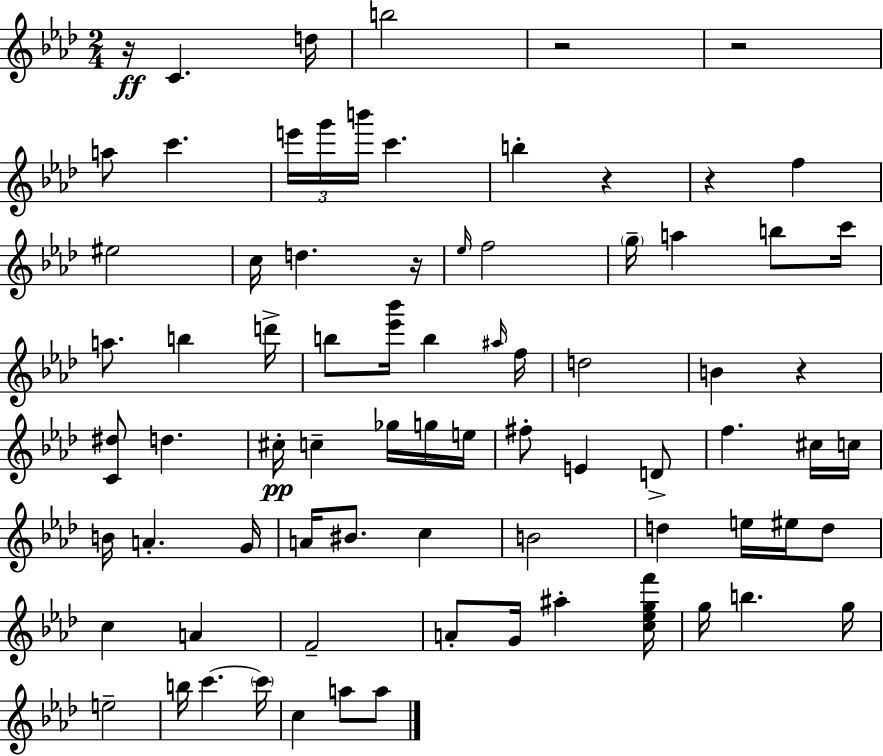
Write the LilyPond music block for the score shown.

{
  \clef treble
  \numericTimeSignature
  \time 2/4
  \key f \minor
  r16\ff c'4. d''16 | b''2 | r2 | r2 | \break a''8 c'''4. | \tuplet 3/2 { e'''16 g'''16 b'''16 } c'''4. | b''4-. r4 | r4 f''4 | \break eis''2 | c''16 d''4. r16 | \grace { ees''16 } f''2 | \parenthesize g''16-- a''4 b''8 c'''16 | \break a''8. b''4 d'''16-> | b''8 <ees''' bes'''>16 b''4 \grace { ais''16 } f''16 | d''2 | b'4 r4 | \break <c' dis''>8 d''4. | cis''16-.\pp c''4-- ges''16 g''16 e''16 | fis''8-. e'4 d'8-> | f''4. cis''16 c''16 | \break b'16 a'4.-. g'16 | a'16 bis'8. c''4 | b'2 | d''4 e''16 eis''16 d''8 | \break c''4 a'4 | f'2-- | a'8-. g'16 ais''4-. <c'' ees'' g'' f'''>16 | g''16 b''4. g''16 | \break e''2-- | b''16 c'''4.~ \parenthesize c'''16 | c''4 a''8 a''8 | \bar "|."
}